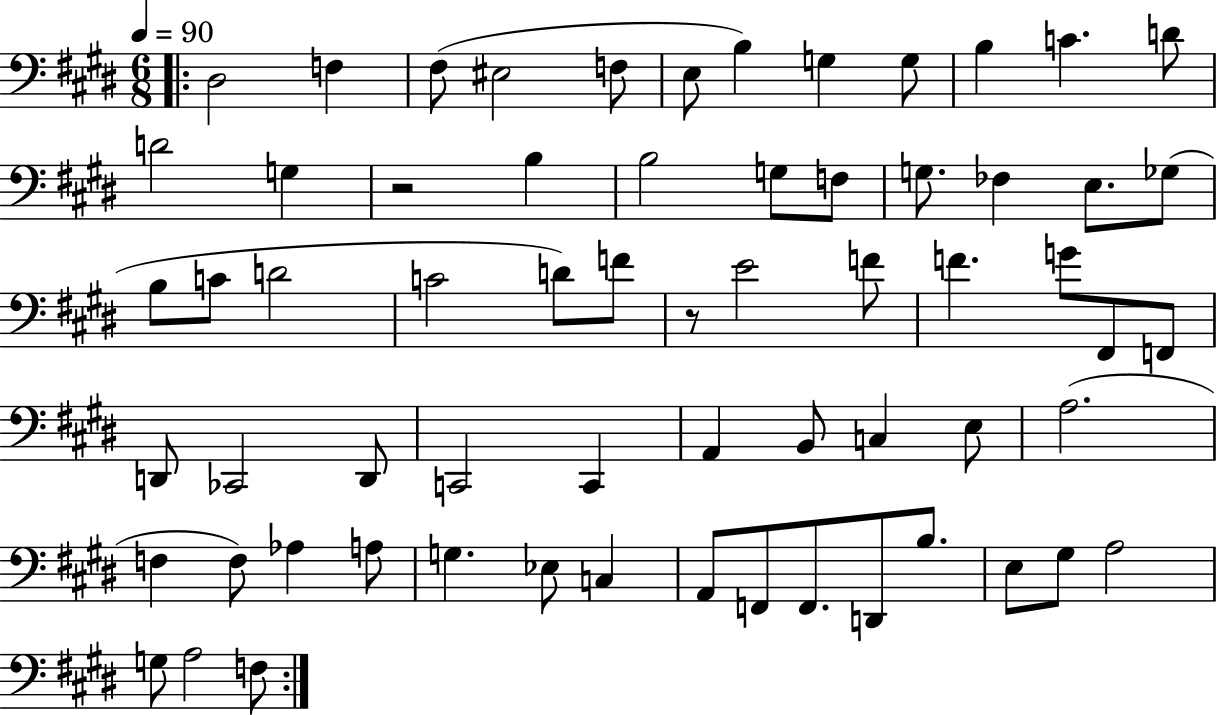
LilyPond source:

{
  \clef bass
  \numericTimeSignature
  \time 6/8
  \key e \major
  \tempo 4 = 90
  \repeat volta 2 { \bar ".|:" dis2 f4 | fis8( eis2 f8 | e8 b4) g4 g8 | b4 c'4. d'8 | \break d'2 g4 | r2 b4 | b2 g8 f8 | g8. fes4 e8. ges8( | \break b8 c'8 d'2 | c'2 d'8) f'8 | r8 e'2 f'8 | f'4. g'8 fis,8 f,8 | \break d,8 ces,2 d,8 | c,2 c,4 | a,4 b,8 c4 e8 | a2.( | \break f4 f8) aes4 a8 | g4. ees8 c4 | a,8 f,8 f,8. d,8 b8. | e8 gis8 a2 | \break g8 a2 f8 | }
}